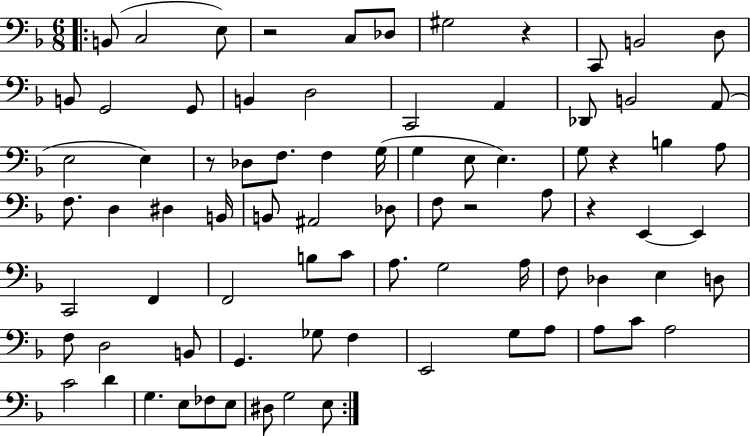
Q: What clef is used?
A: bass